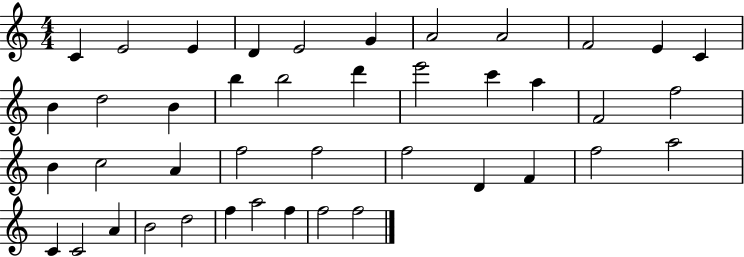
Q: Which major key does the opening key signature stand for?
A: C major